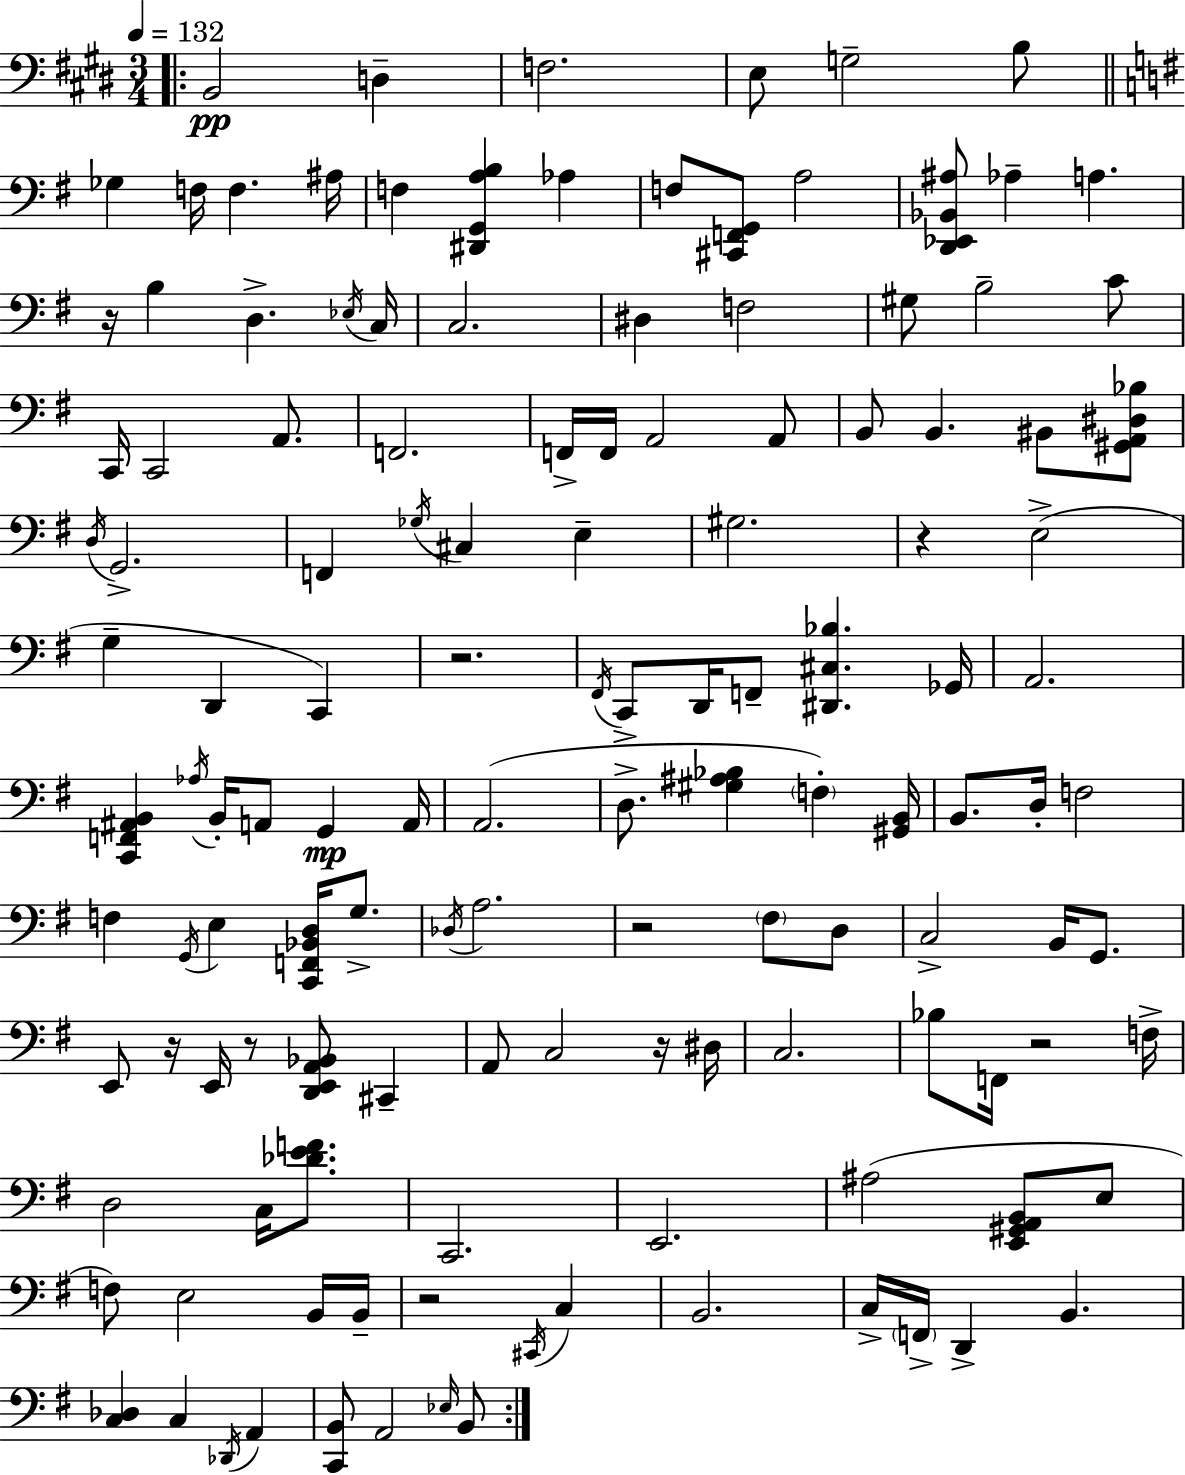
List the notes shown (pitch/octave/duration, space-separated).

B2/h D3/q F3/h. E3/e G3/h B3/e Gb3/q F3/s F3/q. A#3/s F3/q [D#2,G2,A3,B3]/q Ab3/q F3/e [C#2,F2,G2]/e A3/h [D2,Eb2,Bb2,A#3]/e Ab3/q A3/q. R/s B3/q D3/q. {Eb3/s} C3/s C3/h. D#3/q F3/h G#3/e B3/h C4/e C2/s C2/h A2/e. F2/h. F2/s F2/s A2/h A2/e B2/e B2/q. B#2/e [G#2,A2,D#3,Bb3]/e {D3/s} G2/h. F2/q {Gb3/s} C#3/q E3/q G#3/h. R/q E3/h G3/q D2/q C2/q R/h. {F#2/s} C2/e D2/s F2/e [D#2,C#3,Bb3]/q. Gb2/s A2/h. [C2,F2,A#2,B2]/q {Ab3/s} B2/s A2/e G2/q A2/s A2/h. D3/e. [G#3,A#3,Bb3]/q F3/q [G#2,B2]/s B2/e. D3/s F3/h F3/q {G2/s} E3/q [C2,F2,Bb2,D3]/s G3/e. {Db3/s} A3/h. R/h F#3/e D3/e C3/h B2/s G2/e. E2/e R/s E2/s R/e [D2,E2,A2,Bb2]/e C#2/q A2/e C3/h R/s D#3/s C3/h. Bb3/e F2/s R/h F3/s D3/h C3/s [Db4,E4,F4]/e. C2/h. E2/h. A#3/h [E2,G#2,A2,B2]/e E3/e F3/e E3/h B2/s B2/s R/h {C#2/s} C3/q B2/h. C3/s F2/s D2/q B2/q. [C3,Db3]/q C3/q {Db2/s} A2/q [C2,B2]/e A2/h {Eb3/s} B2/e